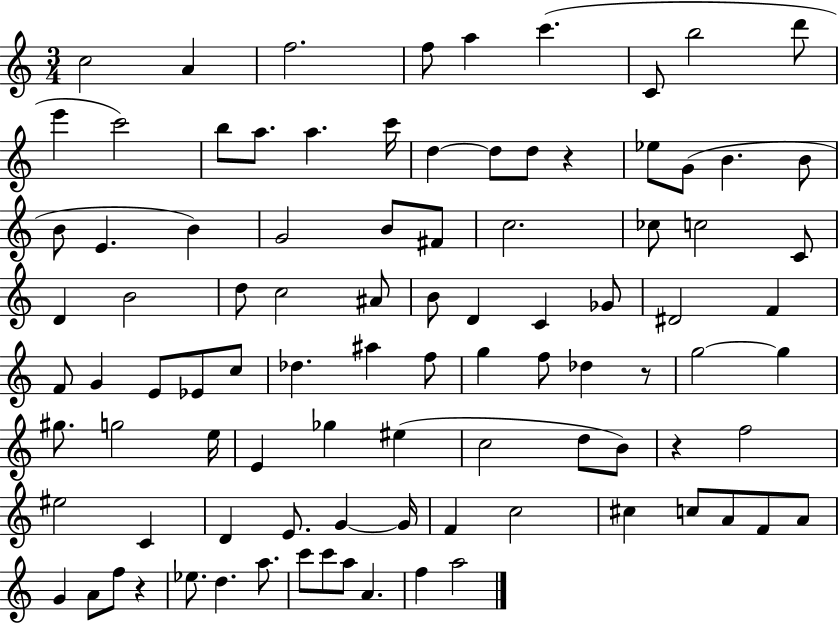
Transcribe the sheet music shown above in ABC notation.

X:1
T:
M:3/4
L:1/8
K:C
c4 A2 | f6 | f a2 (c'3 | C b4 d' |
e'2 c'4) | b a3/2 a3 c'/2 | d2- d d z2 | _e (G B3 B |
B E3 B2) | G4 B ^F | c6 | _c =c4 =C |
D2 B4 | d c4 ^A | B D2 C2 _G | ^D4 F2 |
F G2 E _E c | _d3 ^a2 f | g2 f _d2 z | g4- g2 |
^g3/2 =g4 e/2 | E2 _g2 (^e2 | c4 d B) | z2 f4 |
^e4 C2 | D2 E3/2 G2- G/2 | F2 c4 | ^c2 =c A F A |
G2 A f z2 | _e3/2 d3 a3/2 | c' c' a A3 | f2 a4 |]